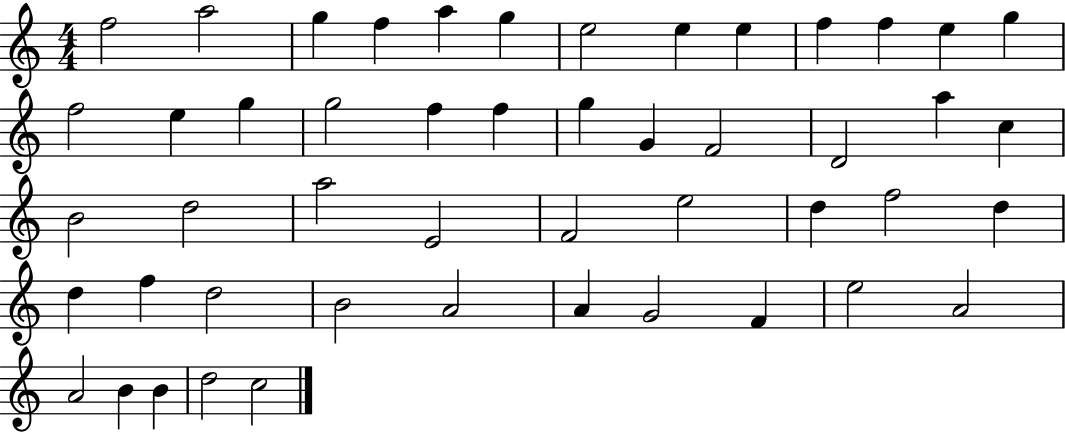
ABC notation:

X:1
T:
M:4/4
L:1/8
K:C
f4 a4 | g2 f2 a2 g2 | e4 e2 e2 | f2 f2 e2 g2 |
f4 e2 g2 | g4 f2 f2 | g2 G2 F4 | D4 a2 c2 |
B4 d4 | a4 E4 | F4 e4 | d2 f4 d2 |
d2 f2 d4 | B4 A4 | A2 G4 F2 | e4 A4 |
A4 B2 B2 | d4 c4 |]